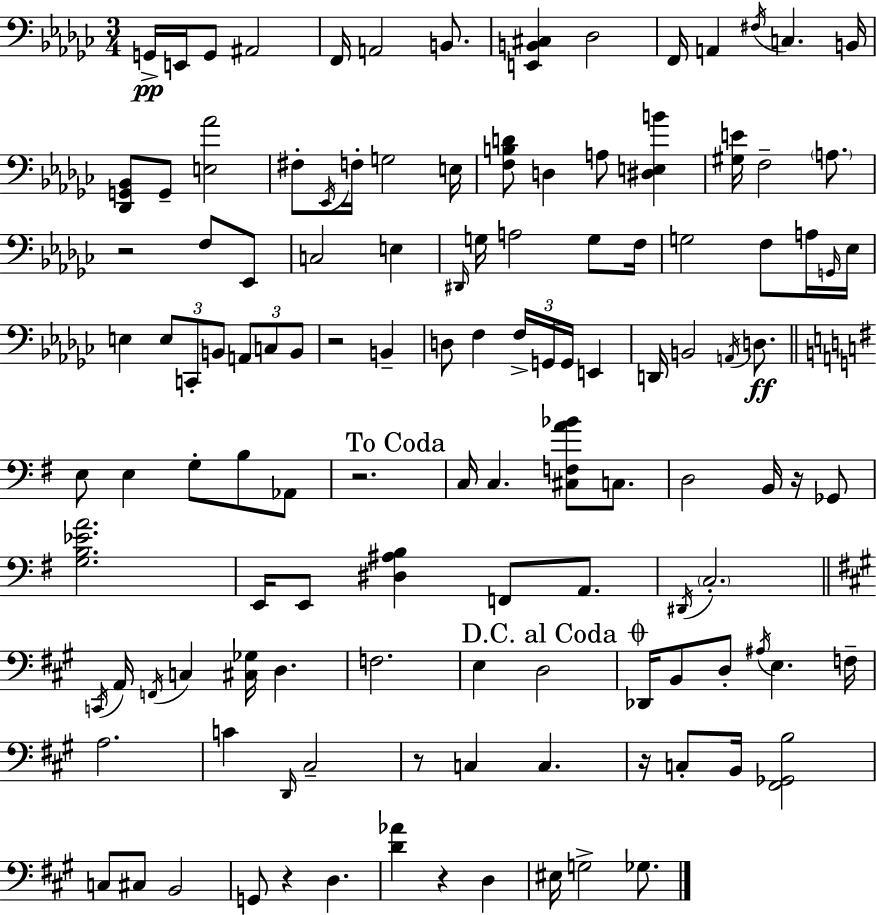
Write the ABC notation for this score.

X:1
T:
M:3/4
L:1/8
K:Ebm clef=bass
!pp!!accent!=G,,/2 =E,,/2 =G,, ^A,,4 | F,,/2 =A,,4 =B,,3/2 | [=E,,=B,,^C,]2 D,4 | F,,/2 =A,,2 {/^F,/2} =C,3 =B,,/2 |
[D,,=G,,B,,] !tenuto!=G,, [=E,A]4 | .^F, {/E,,/2} .=F,/2 =G,4 =E,/2 | [F,=B,=D] =D,2 =A, [^D,=E,=B]2 | [^G,=E]/2 !tenuto!F,4 =A,3/2 |
z4 F, E,, | =C,4 =E,2 | {^D,,/2} =G,/2 =A,4 =G, F,/2 | =G,4 F, =A,/2 {=G,,/2} E,/2 |
=E,2 (3=E, .=C,, =B,, (3=A,, =C, =B,, | z4 !tenuto!=B,,2 | =D, F,2 (3!accent!F,/2 =G,,/2 =G,,/2 =E,,2 | =D,,/2 =B,,4 {/=A,,/2} !ff!=D,3/2 ||
K:G clef=bass
E, E,2 .G, B, _A,, | z6 "^To Coda"| C,/2 C,3 [^C,=F,A_B] =C,3/2 | D,4 B,,/2 z/2 _G,, |
[G,B,_EA]6 | E,,/2 E,, [^D,^A,B,]2 =F,, =A,,3/2 | {/^D,,/2} .C,6 ||
K:A clef=bass
{/=C,,/2} A,,/2 {/=F,,/2} =C,2 [^C,_G,]/2 D,3 | =F,6 | E,2 D,4 "^D.C. al Coda"| !coda!_D,,/2 B,, .=D, {/^A,/2} E,3 !tenuto!=F,/2 |
A,6 | =C2 {D,,/2} !tenuto!^C,4 | z =C,2 =C,3 | z/2 .=C, B,,/2 [F,,_G,,B,]4 |
=C, ^C, B,,4 | =G,, z2 D,3 | [D_A]2 z2 D,2 | ^E,/2 !accent!=G,4 _G,3/2 |]